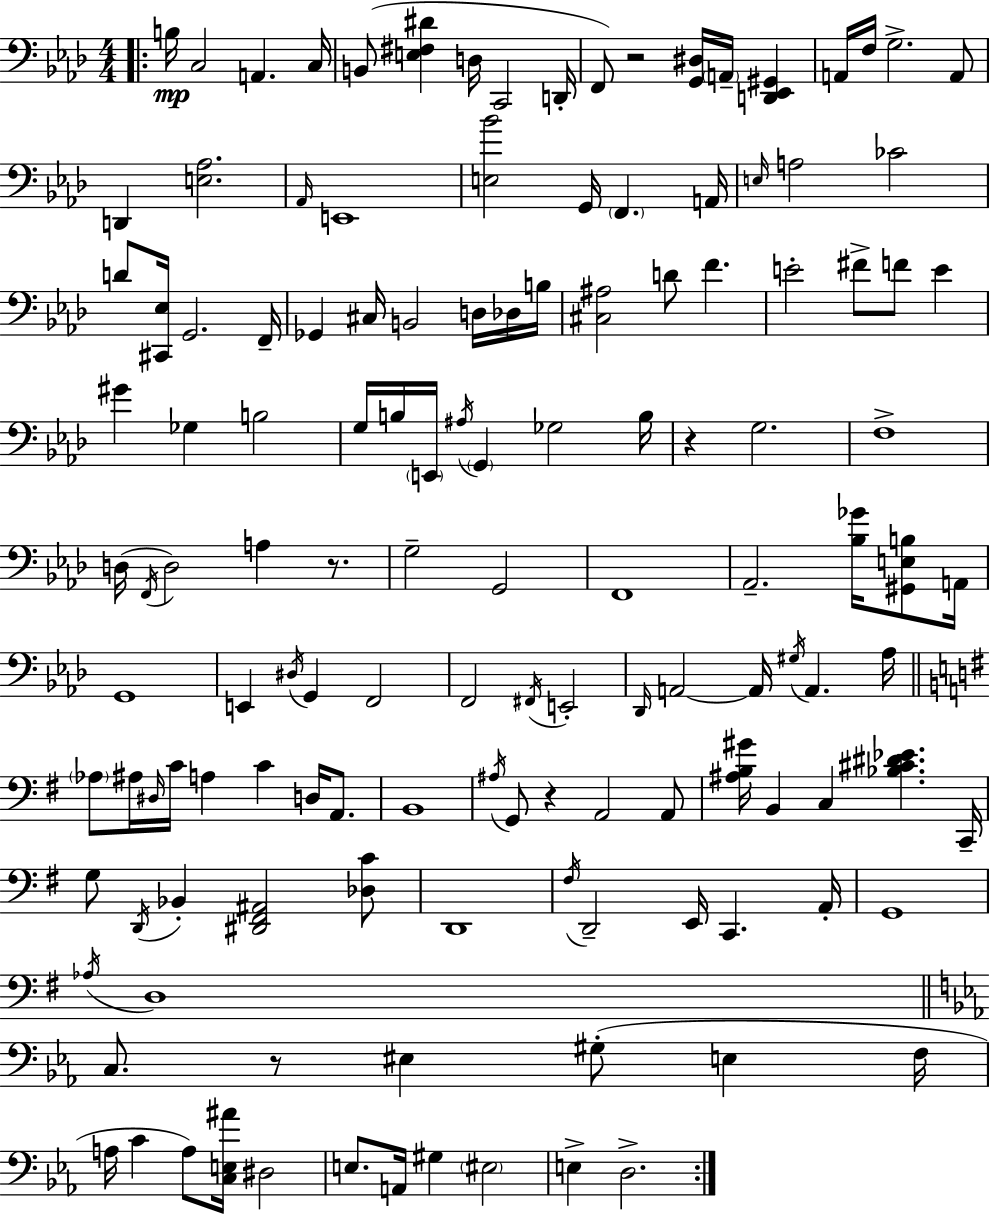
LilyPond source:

{
  \clef bass
  \numericTimeSignature
  \time 4/4
  \key aes \major
  \repeat volta 2 { \bar ".|:" b16\mp c2 a,4. c16 | b,8( <e fis dis'>4 d16 c,2 d,16-. | f,8) r2 <g, dis>16 \parenthesize a,16-- <d, ees, gis,>4 | a,16 f16 g2.-> a,8 | \break d,4 <e aes>2. | \grace { aes,16 } e,1 | <e bes'>2 g,16 \parenthesize f,4. a,16 | \grace { e16 } a2 ces'2 | \break d'8 <cis, ees>16 g,2. f,16-- | ges,4 cis16 b,2 d16 des16 b16 | <cis ais>2 d'8 f'4. | e'2-. fis'8-> f'8 e'4 | \break gis'4 ges4 b2 | g16 b16 \parenthesize e,16 \acciaccatura { ais16 } \parenthesize g,4 ges2 b16 | r4 g2. | f1-> | \break d16( \acciaccatura { f,16 } d2) a4 r8. | g2-- g,2 | f,1 | aes,2.-- <bes ges'>16 <gis, e b>8 a,16 | \break g,1 | e,4 \acciaccatura { dis16 } g,4 f,2 | f,2 \acciaccatura { fis,16 } e,2-. | \grace { des,16 } a,2~ a,16 \acciaccatura { gis16 } a,4. aes16 | \break \bar "||" \break \key g \major \parenthesize aes8 ais16 \grace { dis16 } c'16 a4 c'4 d16 a,8. | b,1 | \acciaccatura { ais16 } g,8 r4 a,2 a,8 | <ais b gis'>16 b,4 c4 <bes cis' dis' ees'>4. c,16-- | \break g8 \acciaccatura { d,16 } bes,4-. <dis, fis, ais,>2 <des c'>8 | d,1 | \acciaccatura { fis16 } d,2-- e,16 c,4. a,16-. | g,1 | \break \acciaccatura { aes16 } d1 | \bar "||" \break \key ees \major c8. r8 eis4 gis8-.( e4 f16 | a16 c'4 a8) <c e ais'>16 dis2 | e8. a,16 gis4 \parenthesize eis2 | e4-> d2.-> | \break }
}